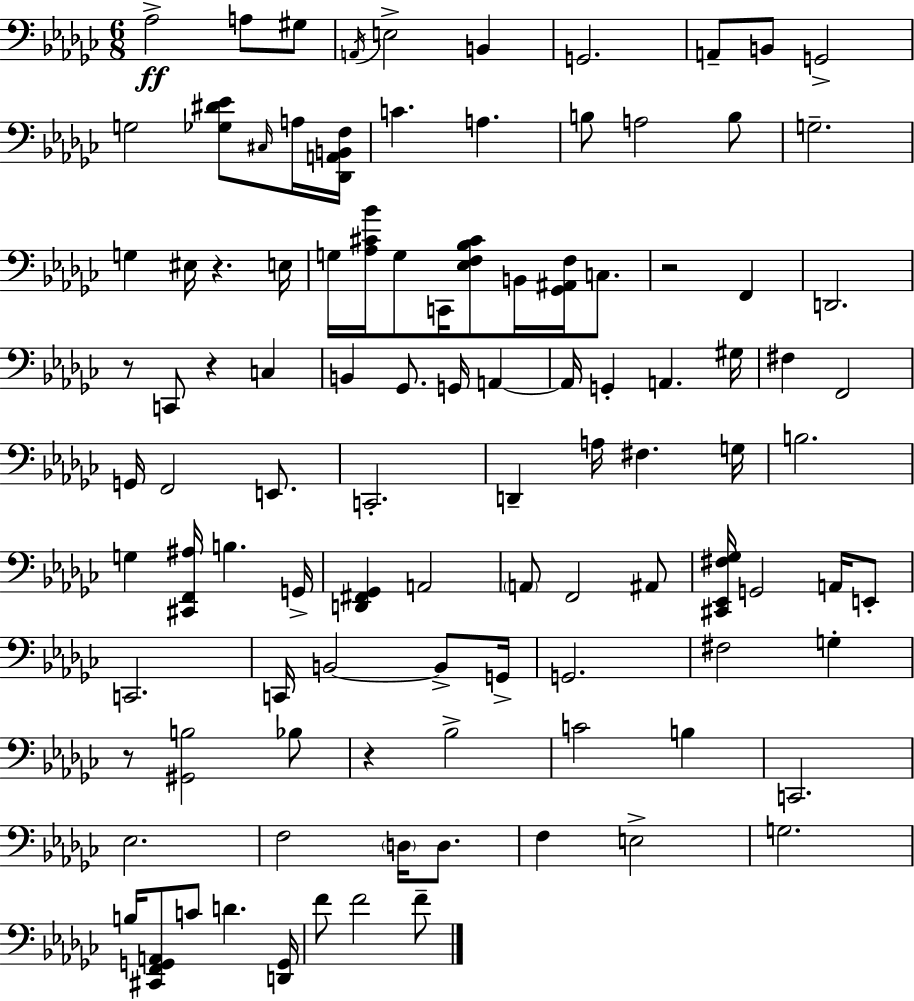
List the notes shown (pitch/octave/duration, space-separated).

Ab3/h A3/e G#3/e {A2/s} E3/h B2/q G2/h. A2/e B2/e G2/h G3/h [Gb3,D#4,Eb4]/e {C#3/s} A3/s [Db2,A2,B2,F3]/s C4/q. A3/q. B3/e A3/h B3/e G3/h. G3/q E#3/s R/q. E3/s G3/s [Ab3,C#4,Bb4]/s G3/e C2/s [Eb3,F3,Bb3,C#4]/e B2/s [Gb2,A#2,F3]/s C3/e. R/h F2/q D2/h. R/e C2/e R/q C3/q B2/q Gb2/e. G2/s A2/q A2/s G2/q A2/q. G#3/s F#3/q F2/h G2/s F2/h E2/e. C2/h. D2/q A3/s F#3/q. G3/s B3/h. G3/q [C#2,F2,A#3]/s B3/q. G2/s [D2,F#2,Gb2]/q A2/h A2/e F2/h A#2/e [C#2,Eb2,F#3,Gb3]/s G2/h A2/s E2/e C2/h. C2/s B2/h B2/e G2/s G2/h. F#3/h G3/q R/e [G#2,B3]/h Bb3/e R/q Bb3/h C4/h B3/q C2/h. Eb3/h. F3/h D3/s D3/e. F3/q E3/h G3/h. B3/s [C#2,F2,G2,A2]/e C4/e D4/q. [D2,G2]/s F4/e F4/h F4/e